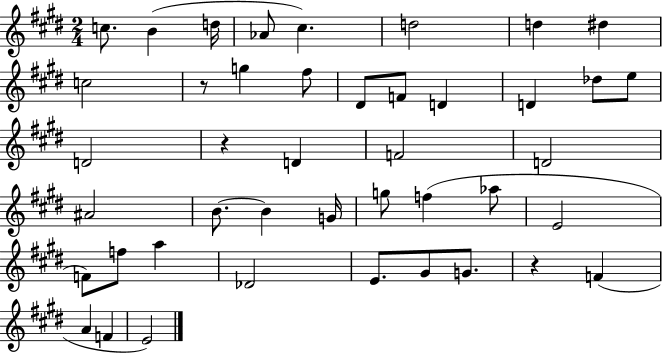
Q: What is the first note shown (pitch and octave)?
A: C5